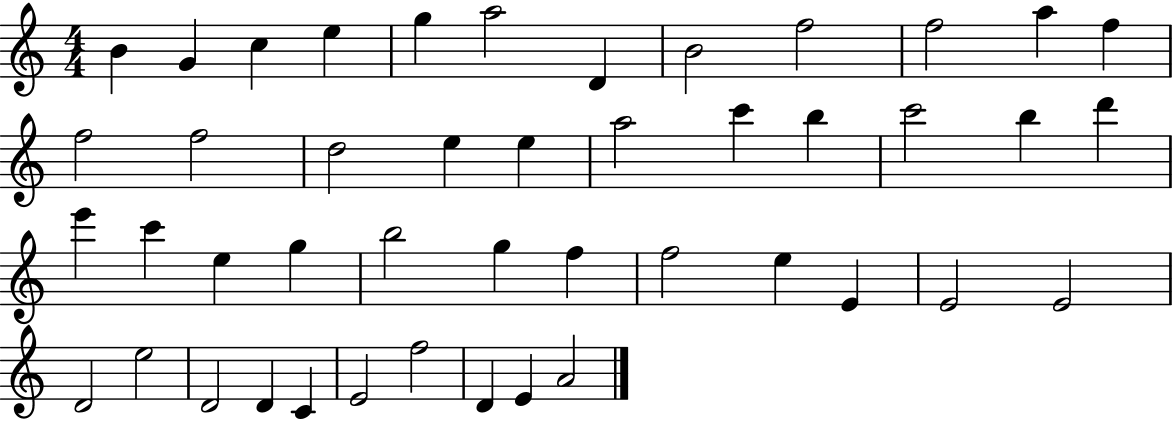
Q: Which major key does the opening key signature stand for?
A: C major